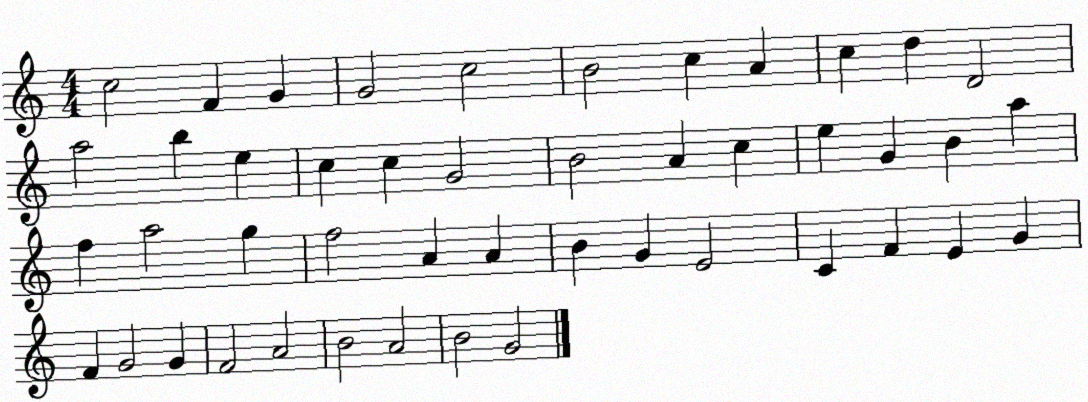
X:1
T:
M:4/4
L:1/8
K:C
c4 F2 G2 | G4 c4 | B4 c2 A2 | c2 d2 D4 |
a4 b2 e2 | c2 c2 G4 | B4 A2 c2 | e2 G2 B2 a2 |
f2 a4 g2 | f4 A2 A2 | B2 G2 E4 | C2 F2 E2 G2 |
F2 G4 G2 | F4 A4 | B4 A4 | B4 G4 |]